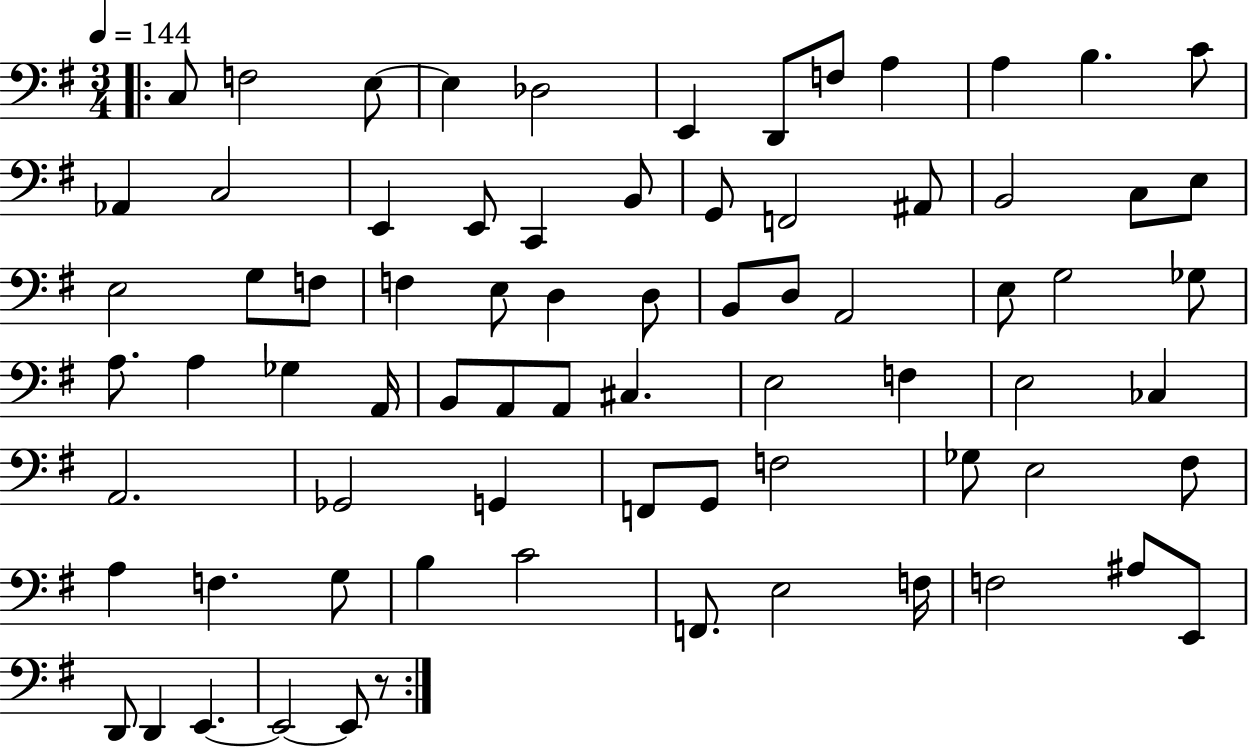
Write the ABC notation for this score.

X:1
T:
M:3/4
L:1/8
Q:1/4=144
K:G clef=bass
|: C, =F,4 E,- | E,2 _D,4 | E,,2 D,, =F, A,2 | A,2 B,3 C |
_A,,2 C,4 | E,,2 E,, C,,2 B,, | G,, =F,,4 ^A,, | B,,4 C, E, |
E,4 G, =F, | =F,2 E, D,2 D, | B,, D, A,,4 | E, G,4 _G, |
A,3/2 A,2 _G,2 A,,/2 | B,, A,, A,, ^C,3 | E,4 =F,2 | E,4 _C,2 |
A,,6 | _G,,4 =G,,2 | =F,, G,, =F,4 | _G, E,4 F, |
A,2 =F,3 G, | B,2 C4 | =F,,3/2 E,4 =F,/2 | =F,4 ^A, E,, |
D,, D,,2 E,,3- | E,,4- E,, z :|